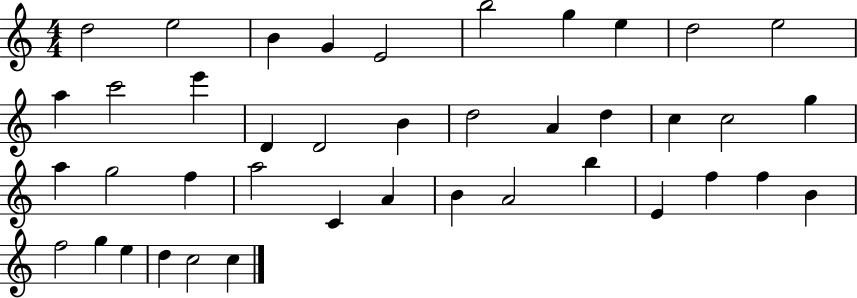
X:1
T:
M:4/4
L:1/8
K:C
d4 e4 | B2 G2 E4 | b4 g2 e2 | d4 e4 |
a2 c'4 e'2 | D2 D4 B2 | d4 A2 d2 | c2 c4 g2 |
a2 g4 f2 | a4 C2 A2 | B2 A4 b2 | E2 f2 f2 B2 |
f4 g2 e2 | d2 c4 c2 |]